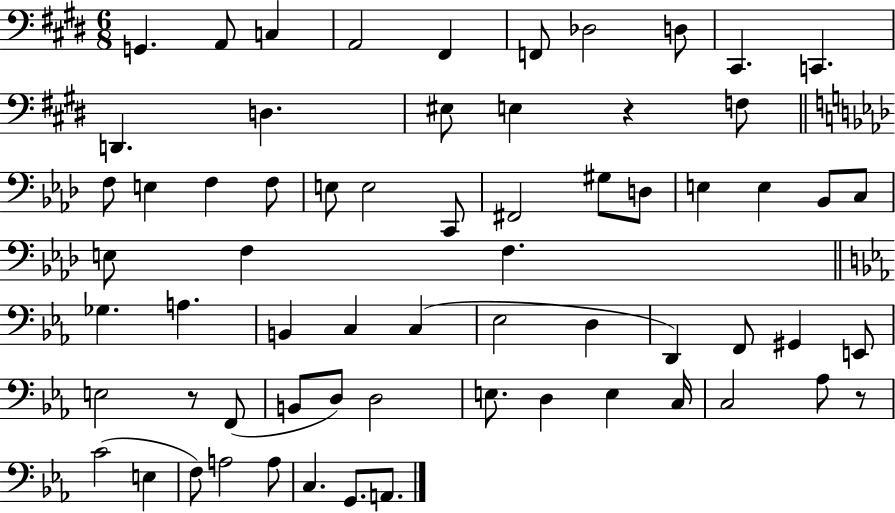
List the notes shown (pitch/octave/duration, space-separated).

G2/q. A2/e C3/q A2/h F#2/q F2/e Db3/h D3/e C#2/q. C2/q. D2/q. D3/q. E#3/e E3/q R/q F3/e F3/e E3/q F3/q F3/e E3/e E3/h C2/e F#2/h G#3/e D3/e E3/q E3/q Bb2/e C3/e E3/e F3/q F3/q. Gb3/q. A3/q. B2/q C3/q C3/q Eb3/h D3/q D2/q F2/e G#2/q E2/e E3/h R/e F2/e B2/e D3/e D3/h E3/e. D3/q E3/q C3/s C3/h Ab3/e R/e C4/h E3/q F3/e A3/h A3/e C3/q. G2/e. A2/e.